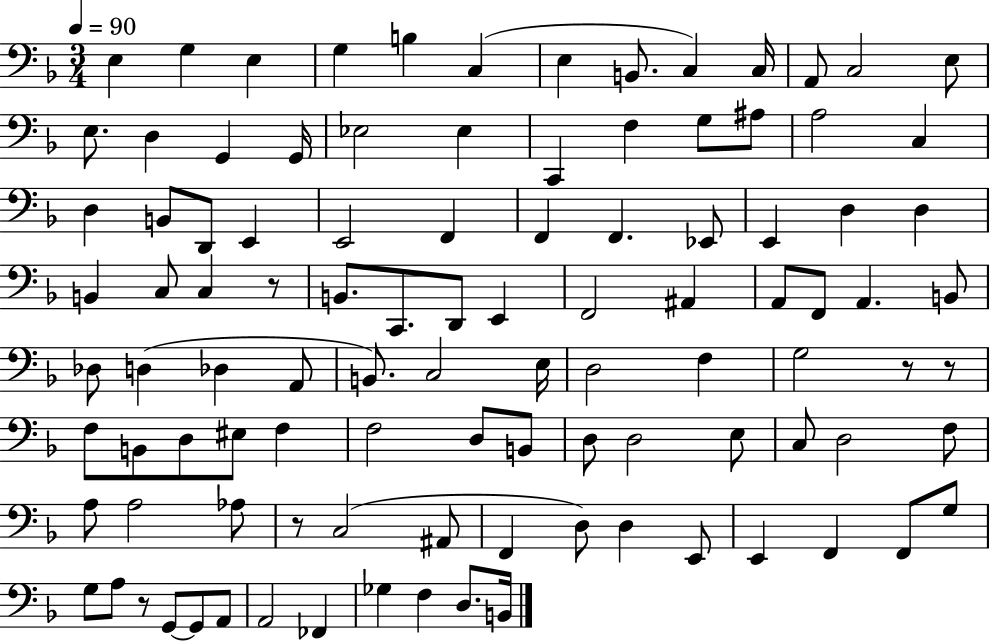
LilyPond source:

{
  \clef bass
  \numericTimeSignature
  \time 3/4
  \key f \major
  \tempo 4 = 90
  e4 g4 e4 | g4 b4 c4( | e4 b,8. c4) c16 | a,8 c2 e8 | \break e8. d4 g,4 g,16 | ees2 ees4 | c,4 f4 g8 ais8 | a2 c4 | \break d4 b,8 d,8 e,4 | e,2 f,4 | f,4 f,4. ees,8 | e,4 d4 d4 | \break b,4 c8 c4 r8 | b,8. c,8. d,8 e,4 | f,2 ais,4 | a,8 f,8 a,4. b,8 | \break des8 d4( des4 a,8 | b,8.) c2 e16 | d2 f4 | g2 r8 r8 | \break f8 b,8 d8 eis8 f4 | f2 d8 b,8 | d8 d2 e8 | c8 d2 f8 | \break a8 a2 aes8 | r8 c2( ais,8 | f,4 d8) d4 e,8 | e,4 f,4 f,8 g8 | \break g8 a8 r8 g,8~ g,8 a,8 | a,2 fes,4 | ges4 f4 d8. b,16 | \bar "|."
}